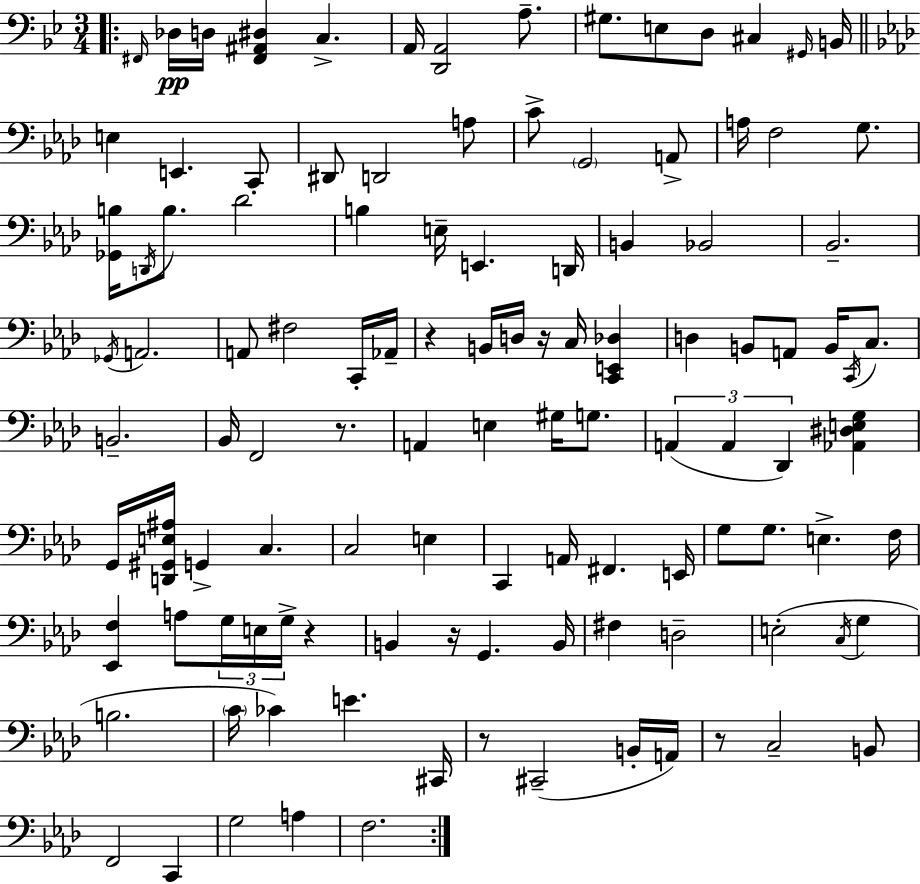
{F#2/s} Db3/s D3/s [F#2,A#2,D#3]/q C3/q. A2/s [D2,A2]/h A3/e. G#3/e. E3/e D3/e C#3/q {G#2/s} B2/s E3/q E2/q. C2/e D#2/e D2/h A3/e C4/e G2/h A2/e A3/s F3/h G3/e. [Gb2,B3]/s {D2/s} B3/e. Db4/h B3/q E3/s E2/q. D2/s B2/q Bb2/h Bb2/h. {Gb2/s} A2/h. A2/e F#3/h C2/s Ab2/s R/q B2/s D3/s R/s C3/s [C2,E2,Db3]/q D3/q B2/e A2/e B2/s {C2/s} C3/e. B2/h. Bb2/s F2/h R/e. A2/q E3/q G#3/s G3/e. 3(A2/q A2/q Db2/q) [Ab2,D#3,E3,G3]/q G2/s [D2,G#2,E3,A#3]/s G2/q C3/q. C3/h E3/q C2/q A2/s F#2/q. E2/s G3/e G3/e. E3/q. F3/s [Eb2,F3]/q A3/e 3(G3/s E3/s G3/s) R/q B2/q R/s G2/q. B2/s F#3/q D3/h E3/h {C3/s} G3/q B3/h. C4/s Cb4/q E4/q. C#2/s R/e C#2/h B2/s A2/s R/e C3/h B2/e F2/h C2/q G3/h A3/q F3/h.